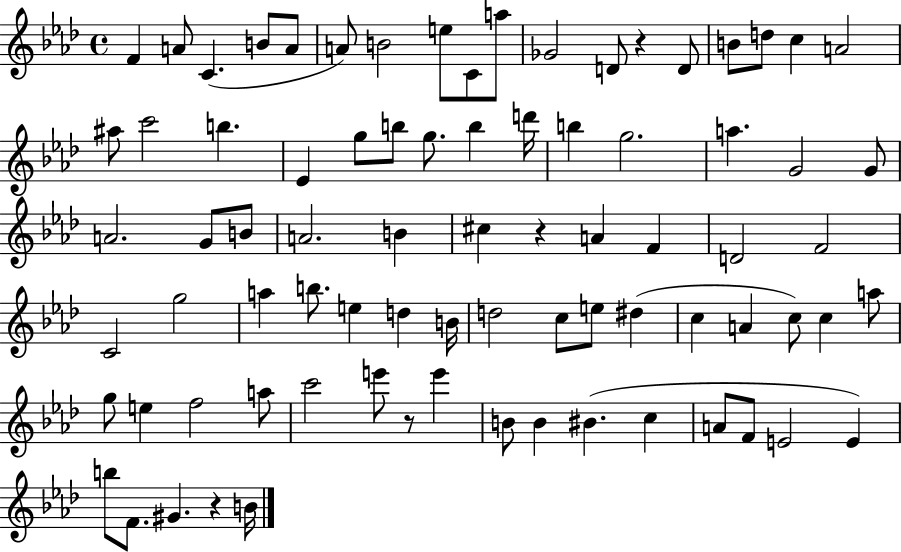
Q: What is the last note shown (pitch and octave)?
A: B4